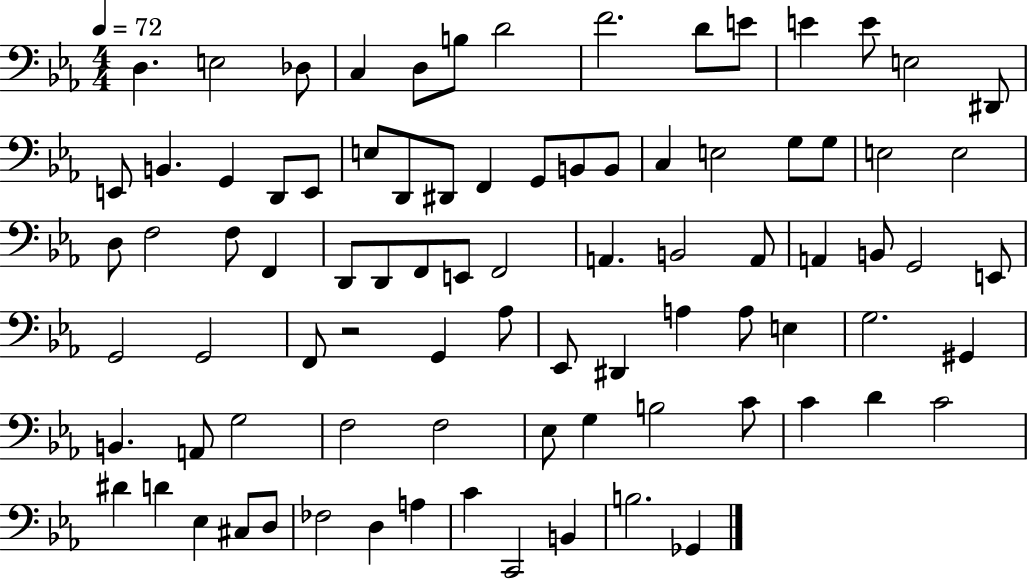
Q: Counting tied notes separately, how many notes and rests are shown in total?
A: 86